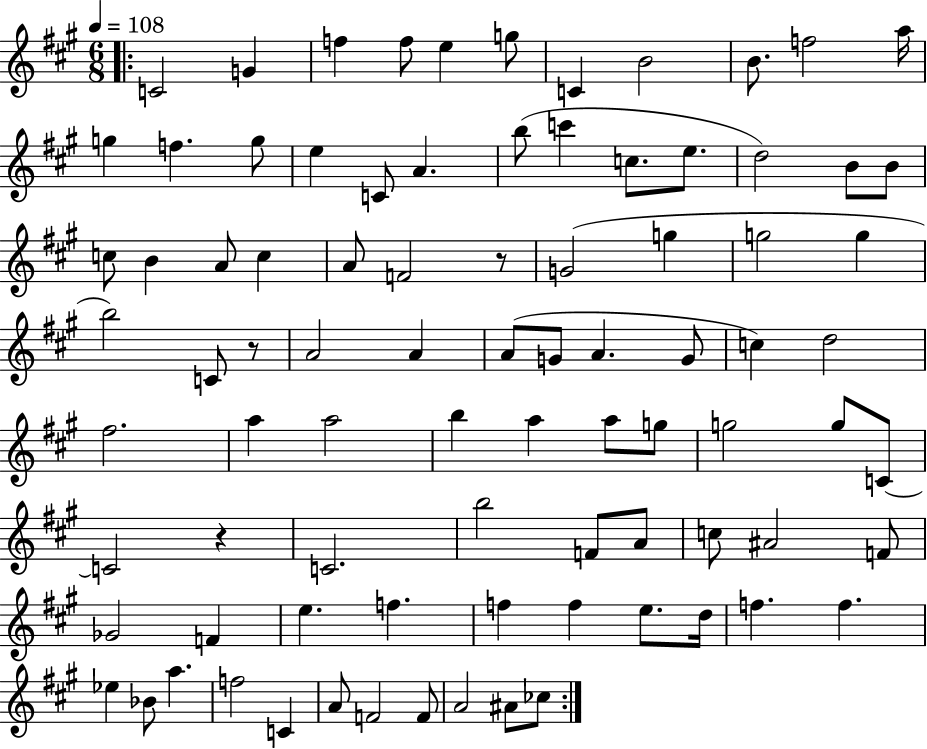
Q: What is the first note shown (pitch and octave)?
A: C4